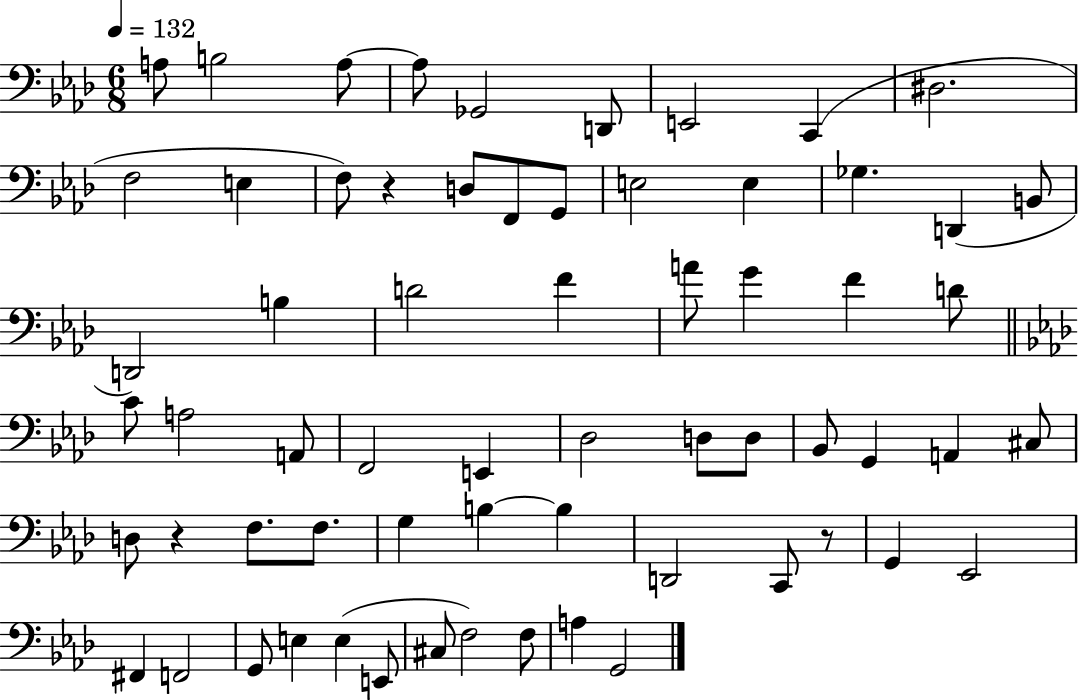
X:1
T:
M:6/8
L:1/8
Q:1/4=132
K:Ab clef=bass
=A, =B,4 =A,- | =A, _G,,4 =D,, | =E,,4 (C,,2 | ^D,6 |
F,4 =E,2 | F,) z2 =D, F,, G,, | =E,4 =E,2 | _G,3 (=D,,2 =B,, |
=D,,4) =B,2 | =D4 F2 | =A G2 F2 =D ||
K:Fm clef=bass
C =A,4 =A,, | F,,4 =E,,2 | D,4 =D, =D, | B,, G,,2 =A,,2 ^C, |
=D, z2 F,3/2 F,3/2 | G,2 =B,2- =B,2 | =D,,4 C,, z | G,,2 E,,4 |
^F,,2 =F,,4 | G,, =E,2 (=E,2 =E,, | ^C, F,4) F, | =A,2 G,,4 |]